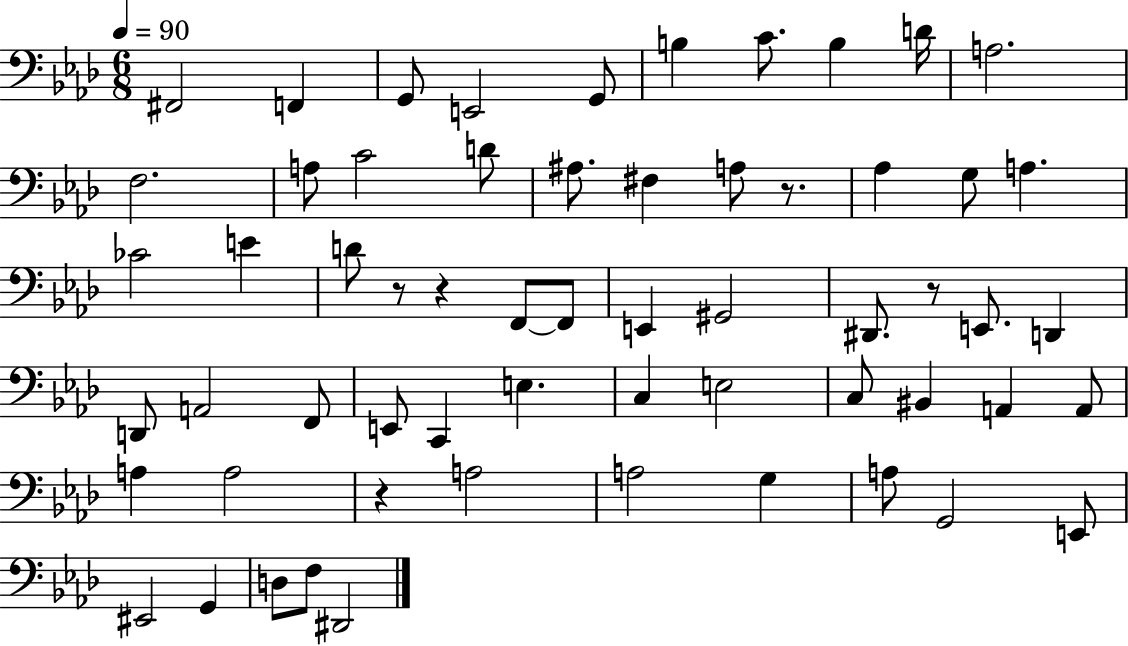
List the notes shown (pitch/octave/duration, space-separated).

F#2/h F2/q G2/e E2/h G2/e B3/q C4/e. B3/q D4/s A3/h. F3/h. A3/e C4/h D4/e A#3/e. F#3/q A3/e R/e. Ab3/q G3/e A3/q. Cb4/h E4/q D4/e R/e R/q F2/e F2/e E2/q G#2/h D#2/e. R/e E2/e. D2/q D2/e A2/h F2/e E2/e C2/q E3/q. C3/q E3/h C3/e B#2/q A2/q A2/e A3/q A3/h R/q A3/h A3/h G3/q A3/e G2/h E2/e E#2/h G2/q D3/e F3/e D#2/h